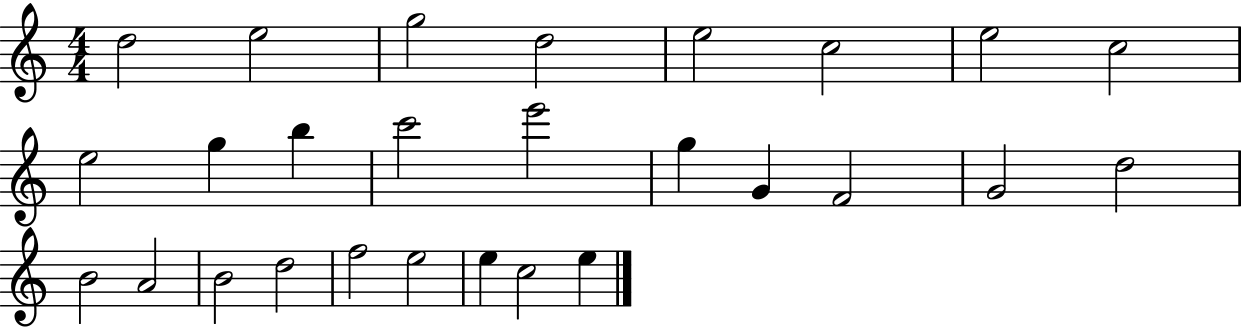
D5/h E5/h G5/h D5/h E5/h C5/h E5/h C5/h E5/h G5/q B5/q C6/h E6/h G5/q G4/q F4/h G4/h D5/h B4/h A4/h B4/h D5/h F5/h E5/h E5/q C5/h E5/q